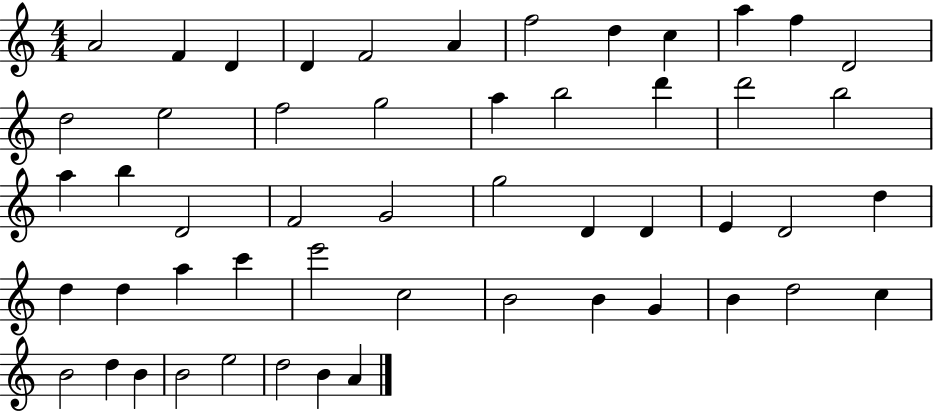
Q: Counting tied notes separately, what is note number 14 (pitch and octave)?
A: E5